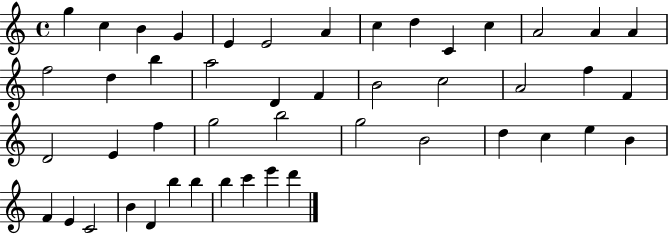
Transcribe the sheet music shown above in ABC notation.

X:1
T:
M:C
L:1/8
K:C
g2 c2 B2 G2 | E2 E4 A2 | c2 d2 C2 c2 | A4 A2 A2 |
f4 d2 b2 | a4 D2 F2 | B4 c4 | A4 f2 F2 |
D4 E2 f2 | g4 b4 | g4 B4 | d2 c2 e2 B2 |
F2 E2 C4 | B2 D2 b2 b2 | b2 c'2 e'2 d'2 |]